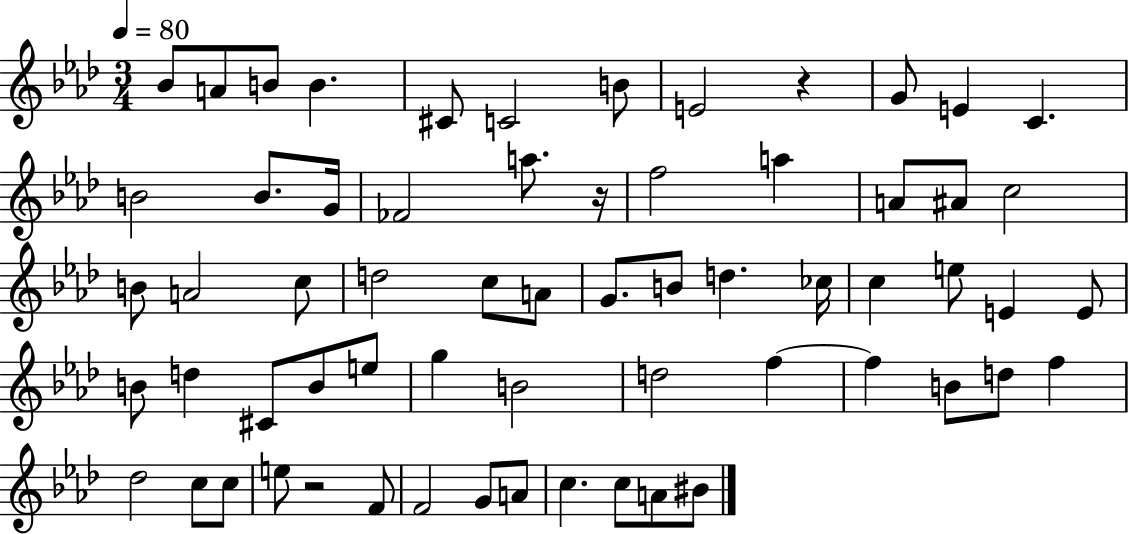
X:1
T:
M:3/4
L:1/8
Q:1/4=80
K:Ab
B =A =B =B3 | ^C =C4 =B | =E4 z2 | G =E2 C3 |
=B4 =B3/2 G/2 | _F4 =a3/2 z/2 | f4 =a2 | =A ^A c4 |
=B =A4 c | =d4 c =A | G3/2 =B =d3 _c/2 | c2 =e =E2 =E |
=B =d2 ^C =B =e | g2 =B4 | =d4 f2- | f2 =B =d f2 |
d4 c c | =e z4 F | F4 G =A | c3 c =A ^B |]